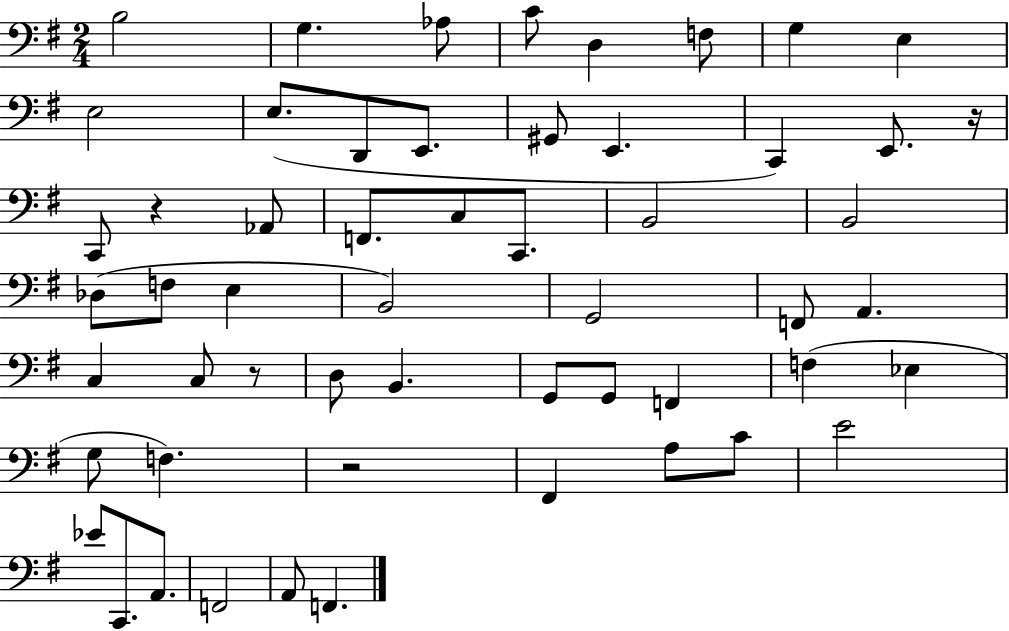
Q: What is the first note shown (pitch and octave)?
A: B3